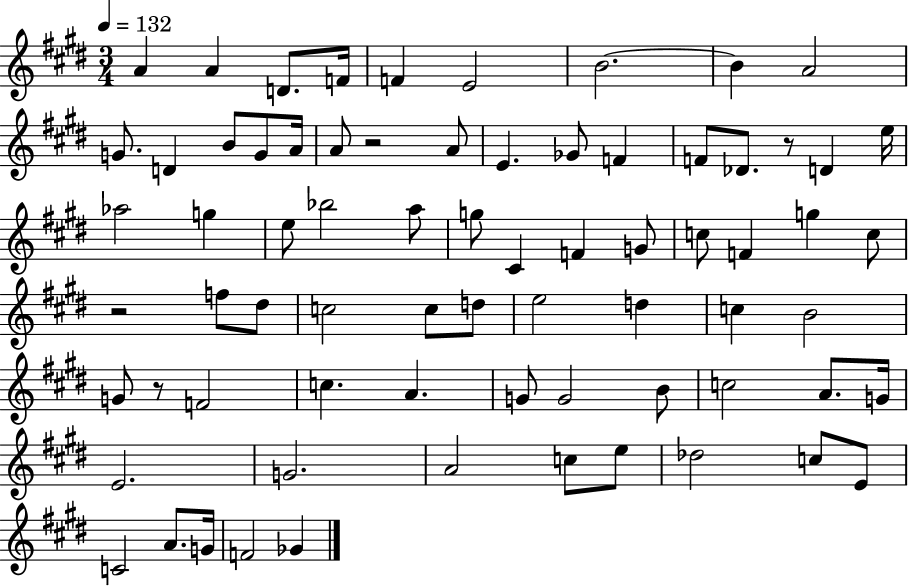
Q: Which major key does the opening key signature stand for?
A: E major